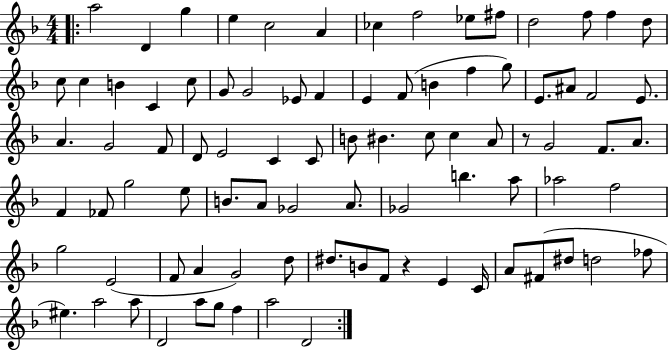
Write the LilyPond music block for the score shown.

{
  \clef treble
  \numericTimeSignature
  \time 4/4
  \key f \major
  \repeat volta 2 { \bar ".|:" a''2 d'4 g''4 | e''4 c''2 a'4 | ces''4 f''2 ees''8 fis''8 | d''2 f''8 f''4 d''8 | \break c''8 c''4 b'4 c'4 c''8 | g'8 g'2 ees'8 f'4 | e'4 f'8( b'4 f''4 g''8) | e'8. ais'8 f'2 e'8. | \break a'4. g'2 f'8 | d'8 e'2 c'4 c'8 | b'8 bis'4. c''8 c''4 a'8 | r8 g'2 f'8. a'8. | \break f'4 fes'8 g''2 e''8 | b'8. a'8 ges'2 a'8. | ges'2 b''4. a''8 | aes''2 f''2 | \break g''2 e'2( | f'8 a'4 g'2) d''8 | dis''8. b'8 f'8 r4 e'4 c'16 | a'8 fis'8( dis''8 d''2 fes''8 | \break eis''4.) a''2 a''8 | d'2 a''8 g''8 f''4 | a''2 d'2 | }
}